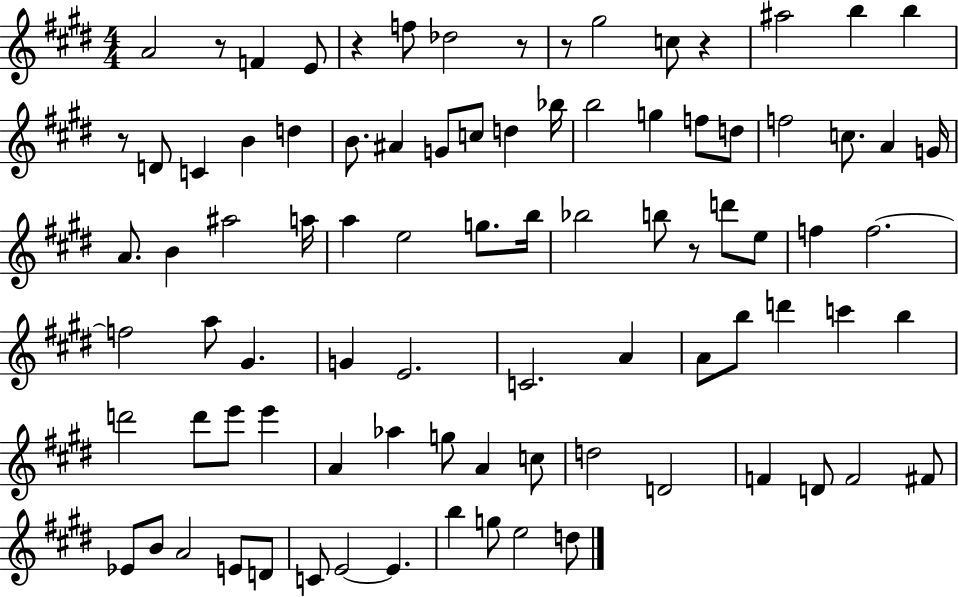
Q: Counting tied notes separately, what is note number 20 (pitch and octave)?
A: Bb5